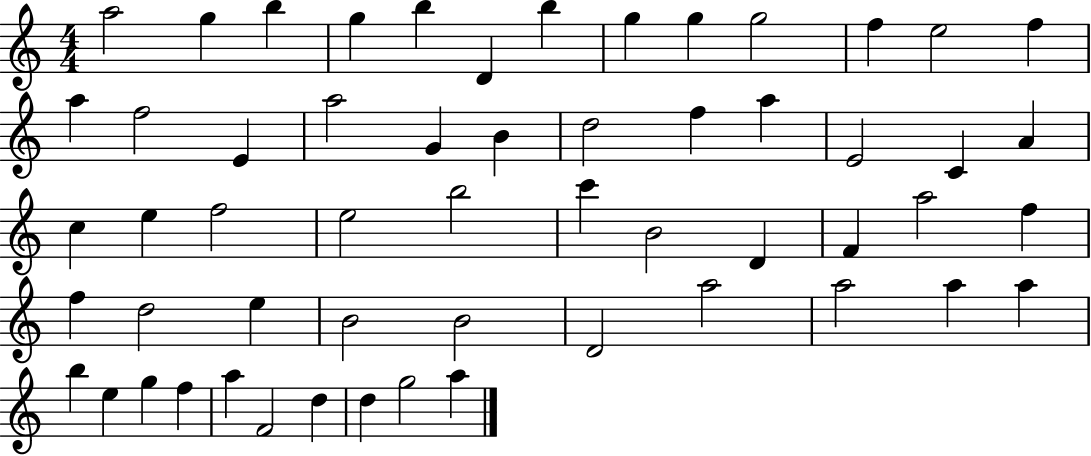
X:1
T:
M:4/4
L:1/8
K:C
a4 g2 b2 | g2 b2 D2 b2 | g2 g2 g4 | f2 e4 f2 |
a2 f4 E2 | a4 G2 B2 | d4 f2 a2 | E4 C2 A2 |
c2 e2 f4 | e4 b4 | c'2 B4 D2 | F2 a4 f2 |
f2 d4 e2 | B4 B4 | D4 a4 | a4 a2 a2 |
b2 e2 g2 f2 | a2 F4 d2 | d2 g4 a2 |]